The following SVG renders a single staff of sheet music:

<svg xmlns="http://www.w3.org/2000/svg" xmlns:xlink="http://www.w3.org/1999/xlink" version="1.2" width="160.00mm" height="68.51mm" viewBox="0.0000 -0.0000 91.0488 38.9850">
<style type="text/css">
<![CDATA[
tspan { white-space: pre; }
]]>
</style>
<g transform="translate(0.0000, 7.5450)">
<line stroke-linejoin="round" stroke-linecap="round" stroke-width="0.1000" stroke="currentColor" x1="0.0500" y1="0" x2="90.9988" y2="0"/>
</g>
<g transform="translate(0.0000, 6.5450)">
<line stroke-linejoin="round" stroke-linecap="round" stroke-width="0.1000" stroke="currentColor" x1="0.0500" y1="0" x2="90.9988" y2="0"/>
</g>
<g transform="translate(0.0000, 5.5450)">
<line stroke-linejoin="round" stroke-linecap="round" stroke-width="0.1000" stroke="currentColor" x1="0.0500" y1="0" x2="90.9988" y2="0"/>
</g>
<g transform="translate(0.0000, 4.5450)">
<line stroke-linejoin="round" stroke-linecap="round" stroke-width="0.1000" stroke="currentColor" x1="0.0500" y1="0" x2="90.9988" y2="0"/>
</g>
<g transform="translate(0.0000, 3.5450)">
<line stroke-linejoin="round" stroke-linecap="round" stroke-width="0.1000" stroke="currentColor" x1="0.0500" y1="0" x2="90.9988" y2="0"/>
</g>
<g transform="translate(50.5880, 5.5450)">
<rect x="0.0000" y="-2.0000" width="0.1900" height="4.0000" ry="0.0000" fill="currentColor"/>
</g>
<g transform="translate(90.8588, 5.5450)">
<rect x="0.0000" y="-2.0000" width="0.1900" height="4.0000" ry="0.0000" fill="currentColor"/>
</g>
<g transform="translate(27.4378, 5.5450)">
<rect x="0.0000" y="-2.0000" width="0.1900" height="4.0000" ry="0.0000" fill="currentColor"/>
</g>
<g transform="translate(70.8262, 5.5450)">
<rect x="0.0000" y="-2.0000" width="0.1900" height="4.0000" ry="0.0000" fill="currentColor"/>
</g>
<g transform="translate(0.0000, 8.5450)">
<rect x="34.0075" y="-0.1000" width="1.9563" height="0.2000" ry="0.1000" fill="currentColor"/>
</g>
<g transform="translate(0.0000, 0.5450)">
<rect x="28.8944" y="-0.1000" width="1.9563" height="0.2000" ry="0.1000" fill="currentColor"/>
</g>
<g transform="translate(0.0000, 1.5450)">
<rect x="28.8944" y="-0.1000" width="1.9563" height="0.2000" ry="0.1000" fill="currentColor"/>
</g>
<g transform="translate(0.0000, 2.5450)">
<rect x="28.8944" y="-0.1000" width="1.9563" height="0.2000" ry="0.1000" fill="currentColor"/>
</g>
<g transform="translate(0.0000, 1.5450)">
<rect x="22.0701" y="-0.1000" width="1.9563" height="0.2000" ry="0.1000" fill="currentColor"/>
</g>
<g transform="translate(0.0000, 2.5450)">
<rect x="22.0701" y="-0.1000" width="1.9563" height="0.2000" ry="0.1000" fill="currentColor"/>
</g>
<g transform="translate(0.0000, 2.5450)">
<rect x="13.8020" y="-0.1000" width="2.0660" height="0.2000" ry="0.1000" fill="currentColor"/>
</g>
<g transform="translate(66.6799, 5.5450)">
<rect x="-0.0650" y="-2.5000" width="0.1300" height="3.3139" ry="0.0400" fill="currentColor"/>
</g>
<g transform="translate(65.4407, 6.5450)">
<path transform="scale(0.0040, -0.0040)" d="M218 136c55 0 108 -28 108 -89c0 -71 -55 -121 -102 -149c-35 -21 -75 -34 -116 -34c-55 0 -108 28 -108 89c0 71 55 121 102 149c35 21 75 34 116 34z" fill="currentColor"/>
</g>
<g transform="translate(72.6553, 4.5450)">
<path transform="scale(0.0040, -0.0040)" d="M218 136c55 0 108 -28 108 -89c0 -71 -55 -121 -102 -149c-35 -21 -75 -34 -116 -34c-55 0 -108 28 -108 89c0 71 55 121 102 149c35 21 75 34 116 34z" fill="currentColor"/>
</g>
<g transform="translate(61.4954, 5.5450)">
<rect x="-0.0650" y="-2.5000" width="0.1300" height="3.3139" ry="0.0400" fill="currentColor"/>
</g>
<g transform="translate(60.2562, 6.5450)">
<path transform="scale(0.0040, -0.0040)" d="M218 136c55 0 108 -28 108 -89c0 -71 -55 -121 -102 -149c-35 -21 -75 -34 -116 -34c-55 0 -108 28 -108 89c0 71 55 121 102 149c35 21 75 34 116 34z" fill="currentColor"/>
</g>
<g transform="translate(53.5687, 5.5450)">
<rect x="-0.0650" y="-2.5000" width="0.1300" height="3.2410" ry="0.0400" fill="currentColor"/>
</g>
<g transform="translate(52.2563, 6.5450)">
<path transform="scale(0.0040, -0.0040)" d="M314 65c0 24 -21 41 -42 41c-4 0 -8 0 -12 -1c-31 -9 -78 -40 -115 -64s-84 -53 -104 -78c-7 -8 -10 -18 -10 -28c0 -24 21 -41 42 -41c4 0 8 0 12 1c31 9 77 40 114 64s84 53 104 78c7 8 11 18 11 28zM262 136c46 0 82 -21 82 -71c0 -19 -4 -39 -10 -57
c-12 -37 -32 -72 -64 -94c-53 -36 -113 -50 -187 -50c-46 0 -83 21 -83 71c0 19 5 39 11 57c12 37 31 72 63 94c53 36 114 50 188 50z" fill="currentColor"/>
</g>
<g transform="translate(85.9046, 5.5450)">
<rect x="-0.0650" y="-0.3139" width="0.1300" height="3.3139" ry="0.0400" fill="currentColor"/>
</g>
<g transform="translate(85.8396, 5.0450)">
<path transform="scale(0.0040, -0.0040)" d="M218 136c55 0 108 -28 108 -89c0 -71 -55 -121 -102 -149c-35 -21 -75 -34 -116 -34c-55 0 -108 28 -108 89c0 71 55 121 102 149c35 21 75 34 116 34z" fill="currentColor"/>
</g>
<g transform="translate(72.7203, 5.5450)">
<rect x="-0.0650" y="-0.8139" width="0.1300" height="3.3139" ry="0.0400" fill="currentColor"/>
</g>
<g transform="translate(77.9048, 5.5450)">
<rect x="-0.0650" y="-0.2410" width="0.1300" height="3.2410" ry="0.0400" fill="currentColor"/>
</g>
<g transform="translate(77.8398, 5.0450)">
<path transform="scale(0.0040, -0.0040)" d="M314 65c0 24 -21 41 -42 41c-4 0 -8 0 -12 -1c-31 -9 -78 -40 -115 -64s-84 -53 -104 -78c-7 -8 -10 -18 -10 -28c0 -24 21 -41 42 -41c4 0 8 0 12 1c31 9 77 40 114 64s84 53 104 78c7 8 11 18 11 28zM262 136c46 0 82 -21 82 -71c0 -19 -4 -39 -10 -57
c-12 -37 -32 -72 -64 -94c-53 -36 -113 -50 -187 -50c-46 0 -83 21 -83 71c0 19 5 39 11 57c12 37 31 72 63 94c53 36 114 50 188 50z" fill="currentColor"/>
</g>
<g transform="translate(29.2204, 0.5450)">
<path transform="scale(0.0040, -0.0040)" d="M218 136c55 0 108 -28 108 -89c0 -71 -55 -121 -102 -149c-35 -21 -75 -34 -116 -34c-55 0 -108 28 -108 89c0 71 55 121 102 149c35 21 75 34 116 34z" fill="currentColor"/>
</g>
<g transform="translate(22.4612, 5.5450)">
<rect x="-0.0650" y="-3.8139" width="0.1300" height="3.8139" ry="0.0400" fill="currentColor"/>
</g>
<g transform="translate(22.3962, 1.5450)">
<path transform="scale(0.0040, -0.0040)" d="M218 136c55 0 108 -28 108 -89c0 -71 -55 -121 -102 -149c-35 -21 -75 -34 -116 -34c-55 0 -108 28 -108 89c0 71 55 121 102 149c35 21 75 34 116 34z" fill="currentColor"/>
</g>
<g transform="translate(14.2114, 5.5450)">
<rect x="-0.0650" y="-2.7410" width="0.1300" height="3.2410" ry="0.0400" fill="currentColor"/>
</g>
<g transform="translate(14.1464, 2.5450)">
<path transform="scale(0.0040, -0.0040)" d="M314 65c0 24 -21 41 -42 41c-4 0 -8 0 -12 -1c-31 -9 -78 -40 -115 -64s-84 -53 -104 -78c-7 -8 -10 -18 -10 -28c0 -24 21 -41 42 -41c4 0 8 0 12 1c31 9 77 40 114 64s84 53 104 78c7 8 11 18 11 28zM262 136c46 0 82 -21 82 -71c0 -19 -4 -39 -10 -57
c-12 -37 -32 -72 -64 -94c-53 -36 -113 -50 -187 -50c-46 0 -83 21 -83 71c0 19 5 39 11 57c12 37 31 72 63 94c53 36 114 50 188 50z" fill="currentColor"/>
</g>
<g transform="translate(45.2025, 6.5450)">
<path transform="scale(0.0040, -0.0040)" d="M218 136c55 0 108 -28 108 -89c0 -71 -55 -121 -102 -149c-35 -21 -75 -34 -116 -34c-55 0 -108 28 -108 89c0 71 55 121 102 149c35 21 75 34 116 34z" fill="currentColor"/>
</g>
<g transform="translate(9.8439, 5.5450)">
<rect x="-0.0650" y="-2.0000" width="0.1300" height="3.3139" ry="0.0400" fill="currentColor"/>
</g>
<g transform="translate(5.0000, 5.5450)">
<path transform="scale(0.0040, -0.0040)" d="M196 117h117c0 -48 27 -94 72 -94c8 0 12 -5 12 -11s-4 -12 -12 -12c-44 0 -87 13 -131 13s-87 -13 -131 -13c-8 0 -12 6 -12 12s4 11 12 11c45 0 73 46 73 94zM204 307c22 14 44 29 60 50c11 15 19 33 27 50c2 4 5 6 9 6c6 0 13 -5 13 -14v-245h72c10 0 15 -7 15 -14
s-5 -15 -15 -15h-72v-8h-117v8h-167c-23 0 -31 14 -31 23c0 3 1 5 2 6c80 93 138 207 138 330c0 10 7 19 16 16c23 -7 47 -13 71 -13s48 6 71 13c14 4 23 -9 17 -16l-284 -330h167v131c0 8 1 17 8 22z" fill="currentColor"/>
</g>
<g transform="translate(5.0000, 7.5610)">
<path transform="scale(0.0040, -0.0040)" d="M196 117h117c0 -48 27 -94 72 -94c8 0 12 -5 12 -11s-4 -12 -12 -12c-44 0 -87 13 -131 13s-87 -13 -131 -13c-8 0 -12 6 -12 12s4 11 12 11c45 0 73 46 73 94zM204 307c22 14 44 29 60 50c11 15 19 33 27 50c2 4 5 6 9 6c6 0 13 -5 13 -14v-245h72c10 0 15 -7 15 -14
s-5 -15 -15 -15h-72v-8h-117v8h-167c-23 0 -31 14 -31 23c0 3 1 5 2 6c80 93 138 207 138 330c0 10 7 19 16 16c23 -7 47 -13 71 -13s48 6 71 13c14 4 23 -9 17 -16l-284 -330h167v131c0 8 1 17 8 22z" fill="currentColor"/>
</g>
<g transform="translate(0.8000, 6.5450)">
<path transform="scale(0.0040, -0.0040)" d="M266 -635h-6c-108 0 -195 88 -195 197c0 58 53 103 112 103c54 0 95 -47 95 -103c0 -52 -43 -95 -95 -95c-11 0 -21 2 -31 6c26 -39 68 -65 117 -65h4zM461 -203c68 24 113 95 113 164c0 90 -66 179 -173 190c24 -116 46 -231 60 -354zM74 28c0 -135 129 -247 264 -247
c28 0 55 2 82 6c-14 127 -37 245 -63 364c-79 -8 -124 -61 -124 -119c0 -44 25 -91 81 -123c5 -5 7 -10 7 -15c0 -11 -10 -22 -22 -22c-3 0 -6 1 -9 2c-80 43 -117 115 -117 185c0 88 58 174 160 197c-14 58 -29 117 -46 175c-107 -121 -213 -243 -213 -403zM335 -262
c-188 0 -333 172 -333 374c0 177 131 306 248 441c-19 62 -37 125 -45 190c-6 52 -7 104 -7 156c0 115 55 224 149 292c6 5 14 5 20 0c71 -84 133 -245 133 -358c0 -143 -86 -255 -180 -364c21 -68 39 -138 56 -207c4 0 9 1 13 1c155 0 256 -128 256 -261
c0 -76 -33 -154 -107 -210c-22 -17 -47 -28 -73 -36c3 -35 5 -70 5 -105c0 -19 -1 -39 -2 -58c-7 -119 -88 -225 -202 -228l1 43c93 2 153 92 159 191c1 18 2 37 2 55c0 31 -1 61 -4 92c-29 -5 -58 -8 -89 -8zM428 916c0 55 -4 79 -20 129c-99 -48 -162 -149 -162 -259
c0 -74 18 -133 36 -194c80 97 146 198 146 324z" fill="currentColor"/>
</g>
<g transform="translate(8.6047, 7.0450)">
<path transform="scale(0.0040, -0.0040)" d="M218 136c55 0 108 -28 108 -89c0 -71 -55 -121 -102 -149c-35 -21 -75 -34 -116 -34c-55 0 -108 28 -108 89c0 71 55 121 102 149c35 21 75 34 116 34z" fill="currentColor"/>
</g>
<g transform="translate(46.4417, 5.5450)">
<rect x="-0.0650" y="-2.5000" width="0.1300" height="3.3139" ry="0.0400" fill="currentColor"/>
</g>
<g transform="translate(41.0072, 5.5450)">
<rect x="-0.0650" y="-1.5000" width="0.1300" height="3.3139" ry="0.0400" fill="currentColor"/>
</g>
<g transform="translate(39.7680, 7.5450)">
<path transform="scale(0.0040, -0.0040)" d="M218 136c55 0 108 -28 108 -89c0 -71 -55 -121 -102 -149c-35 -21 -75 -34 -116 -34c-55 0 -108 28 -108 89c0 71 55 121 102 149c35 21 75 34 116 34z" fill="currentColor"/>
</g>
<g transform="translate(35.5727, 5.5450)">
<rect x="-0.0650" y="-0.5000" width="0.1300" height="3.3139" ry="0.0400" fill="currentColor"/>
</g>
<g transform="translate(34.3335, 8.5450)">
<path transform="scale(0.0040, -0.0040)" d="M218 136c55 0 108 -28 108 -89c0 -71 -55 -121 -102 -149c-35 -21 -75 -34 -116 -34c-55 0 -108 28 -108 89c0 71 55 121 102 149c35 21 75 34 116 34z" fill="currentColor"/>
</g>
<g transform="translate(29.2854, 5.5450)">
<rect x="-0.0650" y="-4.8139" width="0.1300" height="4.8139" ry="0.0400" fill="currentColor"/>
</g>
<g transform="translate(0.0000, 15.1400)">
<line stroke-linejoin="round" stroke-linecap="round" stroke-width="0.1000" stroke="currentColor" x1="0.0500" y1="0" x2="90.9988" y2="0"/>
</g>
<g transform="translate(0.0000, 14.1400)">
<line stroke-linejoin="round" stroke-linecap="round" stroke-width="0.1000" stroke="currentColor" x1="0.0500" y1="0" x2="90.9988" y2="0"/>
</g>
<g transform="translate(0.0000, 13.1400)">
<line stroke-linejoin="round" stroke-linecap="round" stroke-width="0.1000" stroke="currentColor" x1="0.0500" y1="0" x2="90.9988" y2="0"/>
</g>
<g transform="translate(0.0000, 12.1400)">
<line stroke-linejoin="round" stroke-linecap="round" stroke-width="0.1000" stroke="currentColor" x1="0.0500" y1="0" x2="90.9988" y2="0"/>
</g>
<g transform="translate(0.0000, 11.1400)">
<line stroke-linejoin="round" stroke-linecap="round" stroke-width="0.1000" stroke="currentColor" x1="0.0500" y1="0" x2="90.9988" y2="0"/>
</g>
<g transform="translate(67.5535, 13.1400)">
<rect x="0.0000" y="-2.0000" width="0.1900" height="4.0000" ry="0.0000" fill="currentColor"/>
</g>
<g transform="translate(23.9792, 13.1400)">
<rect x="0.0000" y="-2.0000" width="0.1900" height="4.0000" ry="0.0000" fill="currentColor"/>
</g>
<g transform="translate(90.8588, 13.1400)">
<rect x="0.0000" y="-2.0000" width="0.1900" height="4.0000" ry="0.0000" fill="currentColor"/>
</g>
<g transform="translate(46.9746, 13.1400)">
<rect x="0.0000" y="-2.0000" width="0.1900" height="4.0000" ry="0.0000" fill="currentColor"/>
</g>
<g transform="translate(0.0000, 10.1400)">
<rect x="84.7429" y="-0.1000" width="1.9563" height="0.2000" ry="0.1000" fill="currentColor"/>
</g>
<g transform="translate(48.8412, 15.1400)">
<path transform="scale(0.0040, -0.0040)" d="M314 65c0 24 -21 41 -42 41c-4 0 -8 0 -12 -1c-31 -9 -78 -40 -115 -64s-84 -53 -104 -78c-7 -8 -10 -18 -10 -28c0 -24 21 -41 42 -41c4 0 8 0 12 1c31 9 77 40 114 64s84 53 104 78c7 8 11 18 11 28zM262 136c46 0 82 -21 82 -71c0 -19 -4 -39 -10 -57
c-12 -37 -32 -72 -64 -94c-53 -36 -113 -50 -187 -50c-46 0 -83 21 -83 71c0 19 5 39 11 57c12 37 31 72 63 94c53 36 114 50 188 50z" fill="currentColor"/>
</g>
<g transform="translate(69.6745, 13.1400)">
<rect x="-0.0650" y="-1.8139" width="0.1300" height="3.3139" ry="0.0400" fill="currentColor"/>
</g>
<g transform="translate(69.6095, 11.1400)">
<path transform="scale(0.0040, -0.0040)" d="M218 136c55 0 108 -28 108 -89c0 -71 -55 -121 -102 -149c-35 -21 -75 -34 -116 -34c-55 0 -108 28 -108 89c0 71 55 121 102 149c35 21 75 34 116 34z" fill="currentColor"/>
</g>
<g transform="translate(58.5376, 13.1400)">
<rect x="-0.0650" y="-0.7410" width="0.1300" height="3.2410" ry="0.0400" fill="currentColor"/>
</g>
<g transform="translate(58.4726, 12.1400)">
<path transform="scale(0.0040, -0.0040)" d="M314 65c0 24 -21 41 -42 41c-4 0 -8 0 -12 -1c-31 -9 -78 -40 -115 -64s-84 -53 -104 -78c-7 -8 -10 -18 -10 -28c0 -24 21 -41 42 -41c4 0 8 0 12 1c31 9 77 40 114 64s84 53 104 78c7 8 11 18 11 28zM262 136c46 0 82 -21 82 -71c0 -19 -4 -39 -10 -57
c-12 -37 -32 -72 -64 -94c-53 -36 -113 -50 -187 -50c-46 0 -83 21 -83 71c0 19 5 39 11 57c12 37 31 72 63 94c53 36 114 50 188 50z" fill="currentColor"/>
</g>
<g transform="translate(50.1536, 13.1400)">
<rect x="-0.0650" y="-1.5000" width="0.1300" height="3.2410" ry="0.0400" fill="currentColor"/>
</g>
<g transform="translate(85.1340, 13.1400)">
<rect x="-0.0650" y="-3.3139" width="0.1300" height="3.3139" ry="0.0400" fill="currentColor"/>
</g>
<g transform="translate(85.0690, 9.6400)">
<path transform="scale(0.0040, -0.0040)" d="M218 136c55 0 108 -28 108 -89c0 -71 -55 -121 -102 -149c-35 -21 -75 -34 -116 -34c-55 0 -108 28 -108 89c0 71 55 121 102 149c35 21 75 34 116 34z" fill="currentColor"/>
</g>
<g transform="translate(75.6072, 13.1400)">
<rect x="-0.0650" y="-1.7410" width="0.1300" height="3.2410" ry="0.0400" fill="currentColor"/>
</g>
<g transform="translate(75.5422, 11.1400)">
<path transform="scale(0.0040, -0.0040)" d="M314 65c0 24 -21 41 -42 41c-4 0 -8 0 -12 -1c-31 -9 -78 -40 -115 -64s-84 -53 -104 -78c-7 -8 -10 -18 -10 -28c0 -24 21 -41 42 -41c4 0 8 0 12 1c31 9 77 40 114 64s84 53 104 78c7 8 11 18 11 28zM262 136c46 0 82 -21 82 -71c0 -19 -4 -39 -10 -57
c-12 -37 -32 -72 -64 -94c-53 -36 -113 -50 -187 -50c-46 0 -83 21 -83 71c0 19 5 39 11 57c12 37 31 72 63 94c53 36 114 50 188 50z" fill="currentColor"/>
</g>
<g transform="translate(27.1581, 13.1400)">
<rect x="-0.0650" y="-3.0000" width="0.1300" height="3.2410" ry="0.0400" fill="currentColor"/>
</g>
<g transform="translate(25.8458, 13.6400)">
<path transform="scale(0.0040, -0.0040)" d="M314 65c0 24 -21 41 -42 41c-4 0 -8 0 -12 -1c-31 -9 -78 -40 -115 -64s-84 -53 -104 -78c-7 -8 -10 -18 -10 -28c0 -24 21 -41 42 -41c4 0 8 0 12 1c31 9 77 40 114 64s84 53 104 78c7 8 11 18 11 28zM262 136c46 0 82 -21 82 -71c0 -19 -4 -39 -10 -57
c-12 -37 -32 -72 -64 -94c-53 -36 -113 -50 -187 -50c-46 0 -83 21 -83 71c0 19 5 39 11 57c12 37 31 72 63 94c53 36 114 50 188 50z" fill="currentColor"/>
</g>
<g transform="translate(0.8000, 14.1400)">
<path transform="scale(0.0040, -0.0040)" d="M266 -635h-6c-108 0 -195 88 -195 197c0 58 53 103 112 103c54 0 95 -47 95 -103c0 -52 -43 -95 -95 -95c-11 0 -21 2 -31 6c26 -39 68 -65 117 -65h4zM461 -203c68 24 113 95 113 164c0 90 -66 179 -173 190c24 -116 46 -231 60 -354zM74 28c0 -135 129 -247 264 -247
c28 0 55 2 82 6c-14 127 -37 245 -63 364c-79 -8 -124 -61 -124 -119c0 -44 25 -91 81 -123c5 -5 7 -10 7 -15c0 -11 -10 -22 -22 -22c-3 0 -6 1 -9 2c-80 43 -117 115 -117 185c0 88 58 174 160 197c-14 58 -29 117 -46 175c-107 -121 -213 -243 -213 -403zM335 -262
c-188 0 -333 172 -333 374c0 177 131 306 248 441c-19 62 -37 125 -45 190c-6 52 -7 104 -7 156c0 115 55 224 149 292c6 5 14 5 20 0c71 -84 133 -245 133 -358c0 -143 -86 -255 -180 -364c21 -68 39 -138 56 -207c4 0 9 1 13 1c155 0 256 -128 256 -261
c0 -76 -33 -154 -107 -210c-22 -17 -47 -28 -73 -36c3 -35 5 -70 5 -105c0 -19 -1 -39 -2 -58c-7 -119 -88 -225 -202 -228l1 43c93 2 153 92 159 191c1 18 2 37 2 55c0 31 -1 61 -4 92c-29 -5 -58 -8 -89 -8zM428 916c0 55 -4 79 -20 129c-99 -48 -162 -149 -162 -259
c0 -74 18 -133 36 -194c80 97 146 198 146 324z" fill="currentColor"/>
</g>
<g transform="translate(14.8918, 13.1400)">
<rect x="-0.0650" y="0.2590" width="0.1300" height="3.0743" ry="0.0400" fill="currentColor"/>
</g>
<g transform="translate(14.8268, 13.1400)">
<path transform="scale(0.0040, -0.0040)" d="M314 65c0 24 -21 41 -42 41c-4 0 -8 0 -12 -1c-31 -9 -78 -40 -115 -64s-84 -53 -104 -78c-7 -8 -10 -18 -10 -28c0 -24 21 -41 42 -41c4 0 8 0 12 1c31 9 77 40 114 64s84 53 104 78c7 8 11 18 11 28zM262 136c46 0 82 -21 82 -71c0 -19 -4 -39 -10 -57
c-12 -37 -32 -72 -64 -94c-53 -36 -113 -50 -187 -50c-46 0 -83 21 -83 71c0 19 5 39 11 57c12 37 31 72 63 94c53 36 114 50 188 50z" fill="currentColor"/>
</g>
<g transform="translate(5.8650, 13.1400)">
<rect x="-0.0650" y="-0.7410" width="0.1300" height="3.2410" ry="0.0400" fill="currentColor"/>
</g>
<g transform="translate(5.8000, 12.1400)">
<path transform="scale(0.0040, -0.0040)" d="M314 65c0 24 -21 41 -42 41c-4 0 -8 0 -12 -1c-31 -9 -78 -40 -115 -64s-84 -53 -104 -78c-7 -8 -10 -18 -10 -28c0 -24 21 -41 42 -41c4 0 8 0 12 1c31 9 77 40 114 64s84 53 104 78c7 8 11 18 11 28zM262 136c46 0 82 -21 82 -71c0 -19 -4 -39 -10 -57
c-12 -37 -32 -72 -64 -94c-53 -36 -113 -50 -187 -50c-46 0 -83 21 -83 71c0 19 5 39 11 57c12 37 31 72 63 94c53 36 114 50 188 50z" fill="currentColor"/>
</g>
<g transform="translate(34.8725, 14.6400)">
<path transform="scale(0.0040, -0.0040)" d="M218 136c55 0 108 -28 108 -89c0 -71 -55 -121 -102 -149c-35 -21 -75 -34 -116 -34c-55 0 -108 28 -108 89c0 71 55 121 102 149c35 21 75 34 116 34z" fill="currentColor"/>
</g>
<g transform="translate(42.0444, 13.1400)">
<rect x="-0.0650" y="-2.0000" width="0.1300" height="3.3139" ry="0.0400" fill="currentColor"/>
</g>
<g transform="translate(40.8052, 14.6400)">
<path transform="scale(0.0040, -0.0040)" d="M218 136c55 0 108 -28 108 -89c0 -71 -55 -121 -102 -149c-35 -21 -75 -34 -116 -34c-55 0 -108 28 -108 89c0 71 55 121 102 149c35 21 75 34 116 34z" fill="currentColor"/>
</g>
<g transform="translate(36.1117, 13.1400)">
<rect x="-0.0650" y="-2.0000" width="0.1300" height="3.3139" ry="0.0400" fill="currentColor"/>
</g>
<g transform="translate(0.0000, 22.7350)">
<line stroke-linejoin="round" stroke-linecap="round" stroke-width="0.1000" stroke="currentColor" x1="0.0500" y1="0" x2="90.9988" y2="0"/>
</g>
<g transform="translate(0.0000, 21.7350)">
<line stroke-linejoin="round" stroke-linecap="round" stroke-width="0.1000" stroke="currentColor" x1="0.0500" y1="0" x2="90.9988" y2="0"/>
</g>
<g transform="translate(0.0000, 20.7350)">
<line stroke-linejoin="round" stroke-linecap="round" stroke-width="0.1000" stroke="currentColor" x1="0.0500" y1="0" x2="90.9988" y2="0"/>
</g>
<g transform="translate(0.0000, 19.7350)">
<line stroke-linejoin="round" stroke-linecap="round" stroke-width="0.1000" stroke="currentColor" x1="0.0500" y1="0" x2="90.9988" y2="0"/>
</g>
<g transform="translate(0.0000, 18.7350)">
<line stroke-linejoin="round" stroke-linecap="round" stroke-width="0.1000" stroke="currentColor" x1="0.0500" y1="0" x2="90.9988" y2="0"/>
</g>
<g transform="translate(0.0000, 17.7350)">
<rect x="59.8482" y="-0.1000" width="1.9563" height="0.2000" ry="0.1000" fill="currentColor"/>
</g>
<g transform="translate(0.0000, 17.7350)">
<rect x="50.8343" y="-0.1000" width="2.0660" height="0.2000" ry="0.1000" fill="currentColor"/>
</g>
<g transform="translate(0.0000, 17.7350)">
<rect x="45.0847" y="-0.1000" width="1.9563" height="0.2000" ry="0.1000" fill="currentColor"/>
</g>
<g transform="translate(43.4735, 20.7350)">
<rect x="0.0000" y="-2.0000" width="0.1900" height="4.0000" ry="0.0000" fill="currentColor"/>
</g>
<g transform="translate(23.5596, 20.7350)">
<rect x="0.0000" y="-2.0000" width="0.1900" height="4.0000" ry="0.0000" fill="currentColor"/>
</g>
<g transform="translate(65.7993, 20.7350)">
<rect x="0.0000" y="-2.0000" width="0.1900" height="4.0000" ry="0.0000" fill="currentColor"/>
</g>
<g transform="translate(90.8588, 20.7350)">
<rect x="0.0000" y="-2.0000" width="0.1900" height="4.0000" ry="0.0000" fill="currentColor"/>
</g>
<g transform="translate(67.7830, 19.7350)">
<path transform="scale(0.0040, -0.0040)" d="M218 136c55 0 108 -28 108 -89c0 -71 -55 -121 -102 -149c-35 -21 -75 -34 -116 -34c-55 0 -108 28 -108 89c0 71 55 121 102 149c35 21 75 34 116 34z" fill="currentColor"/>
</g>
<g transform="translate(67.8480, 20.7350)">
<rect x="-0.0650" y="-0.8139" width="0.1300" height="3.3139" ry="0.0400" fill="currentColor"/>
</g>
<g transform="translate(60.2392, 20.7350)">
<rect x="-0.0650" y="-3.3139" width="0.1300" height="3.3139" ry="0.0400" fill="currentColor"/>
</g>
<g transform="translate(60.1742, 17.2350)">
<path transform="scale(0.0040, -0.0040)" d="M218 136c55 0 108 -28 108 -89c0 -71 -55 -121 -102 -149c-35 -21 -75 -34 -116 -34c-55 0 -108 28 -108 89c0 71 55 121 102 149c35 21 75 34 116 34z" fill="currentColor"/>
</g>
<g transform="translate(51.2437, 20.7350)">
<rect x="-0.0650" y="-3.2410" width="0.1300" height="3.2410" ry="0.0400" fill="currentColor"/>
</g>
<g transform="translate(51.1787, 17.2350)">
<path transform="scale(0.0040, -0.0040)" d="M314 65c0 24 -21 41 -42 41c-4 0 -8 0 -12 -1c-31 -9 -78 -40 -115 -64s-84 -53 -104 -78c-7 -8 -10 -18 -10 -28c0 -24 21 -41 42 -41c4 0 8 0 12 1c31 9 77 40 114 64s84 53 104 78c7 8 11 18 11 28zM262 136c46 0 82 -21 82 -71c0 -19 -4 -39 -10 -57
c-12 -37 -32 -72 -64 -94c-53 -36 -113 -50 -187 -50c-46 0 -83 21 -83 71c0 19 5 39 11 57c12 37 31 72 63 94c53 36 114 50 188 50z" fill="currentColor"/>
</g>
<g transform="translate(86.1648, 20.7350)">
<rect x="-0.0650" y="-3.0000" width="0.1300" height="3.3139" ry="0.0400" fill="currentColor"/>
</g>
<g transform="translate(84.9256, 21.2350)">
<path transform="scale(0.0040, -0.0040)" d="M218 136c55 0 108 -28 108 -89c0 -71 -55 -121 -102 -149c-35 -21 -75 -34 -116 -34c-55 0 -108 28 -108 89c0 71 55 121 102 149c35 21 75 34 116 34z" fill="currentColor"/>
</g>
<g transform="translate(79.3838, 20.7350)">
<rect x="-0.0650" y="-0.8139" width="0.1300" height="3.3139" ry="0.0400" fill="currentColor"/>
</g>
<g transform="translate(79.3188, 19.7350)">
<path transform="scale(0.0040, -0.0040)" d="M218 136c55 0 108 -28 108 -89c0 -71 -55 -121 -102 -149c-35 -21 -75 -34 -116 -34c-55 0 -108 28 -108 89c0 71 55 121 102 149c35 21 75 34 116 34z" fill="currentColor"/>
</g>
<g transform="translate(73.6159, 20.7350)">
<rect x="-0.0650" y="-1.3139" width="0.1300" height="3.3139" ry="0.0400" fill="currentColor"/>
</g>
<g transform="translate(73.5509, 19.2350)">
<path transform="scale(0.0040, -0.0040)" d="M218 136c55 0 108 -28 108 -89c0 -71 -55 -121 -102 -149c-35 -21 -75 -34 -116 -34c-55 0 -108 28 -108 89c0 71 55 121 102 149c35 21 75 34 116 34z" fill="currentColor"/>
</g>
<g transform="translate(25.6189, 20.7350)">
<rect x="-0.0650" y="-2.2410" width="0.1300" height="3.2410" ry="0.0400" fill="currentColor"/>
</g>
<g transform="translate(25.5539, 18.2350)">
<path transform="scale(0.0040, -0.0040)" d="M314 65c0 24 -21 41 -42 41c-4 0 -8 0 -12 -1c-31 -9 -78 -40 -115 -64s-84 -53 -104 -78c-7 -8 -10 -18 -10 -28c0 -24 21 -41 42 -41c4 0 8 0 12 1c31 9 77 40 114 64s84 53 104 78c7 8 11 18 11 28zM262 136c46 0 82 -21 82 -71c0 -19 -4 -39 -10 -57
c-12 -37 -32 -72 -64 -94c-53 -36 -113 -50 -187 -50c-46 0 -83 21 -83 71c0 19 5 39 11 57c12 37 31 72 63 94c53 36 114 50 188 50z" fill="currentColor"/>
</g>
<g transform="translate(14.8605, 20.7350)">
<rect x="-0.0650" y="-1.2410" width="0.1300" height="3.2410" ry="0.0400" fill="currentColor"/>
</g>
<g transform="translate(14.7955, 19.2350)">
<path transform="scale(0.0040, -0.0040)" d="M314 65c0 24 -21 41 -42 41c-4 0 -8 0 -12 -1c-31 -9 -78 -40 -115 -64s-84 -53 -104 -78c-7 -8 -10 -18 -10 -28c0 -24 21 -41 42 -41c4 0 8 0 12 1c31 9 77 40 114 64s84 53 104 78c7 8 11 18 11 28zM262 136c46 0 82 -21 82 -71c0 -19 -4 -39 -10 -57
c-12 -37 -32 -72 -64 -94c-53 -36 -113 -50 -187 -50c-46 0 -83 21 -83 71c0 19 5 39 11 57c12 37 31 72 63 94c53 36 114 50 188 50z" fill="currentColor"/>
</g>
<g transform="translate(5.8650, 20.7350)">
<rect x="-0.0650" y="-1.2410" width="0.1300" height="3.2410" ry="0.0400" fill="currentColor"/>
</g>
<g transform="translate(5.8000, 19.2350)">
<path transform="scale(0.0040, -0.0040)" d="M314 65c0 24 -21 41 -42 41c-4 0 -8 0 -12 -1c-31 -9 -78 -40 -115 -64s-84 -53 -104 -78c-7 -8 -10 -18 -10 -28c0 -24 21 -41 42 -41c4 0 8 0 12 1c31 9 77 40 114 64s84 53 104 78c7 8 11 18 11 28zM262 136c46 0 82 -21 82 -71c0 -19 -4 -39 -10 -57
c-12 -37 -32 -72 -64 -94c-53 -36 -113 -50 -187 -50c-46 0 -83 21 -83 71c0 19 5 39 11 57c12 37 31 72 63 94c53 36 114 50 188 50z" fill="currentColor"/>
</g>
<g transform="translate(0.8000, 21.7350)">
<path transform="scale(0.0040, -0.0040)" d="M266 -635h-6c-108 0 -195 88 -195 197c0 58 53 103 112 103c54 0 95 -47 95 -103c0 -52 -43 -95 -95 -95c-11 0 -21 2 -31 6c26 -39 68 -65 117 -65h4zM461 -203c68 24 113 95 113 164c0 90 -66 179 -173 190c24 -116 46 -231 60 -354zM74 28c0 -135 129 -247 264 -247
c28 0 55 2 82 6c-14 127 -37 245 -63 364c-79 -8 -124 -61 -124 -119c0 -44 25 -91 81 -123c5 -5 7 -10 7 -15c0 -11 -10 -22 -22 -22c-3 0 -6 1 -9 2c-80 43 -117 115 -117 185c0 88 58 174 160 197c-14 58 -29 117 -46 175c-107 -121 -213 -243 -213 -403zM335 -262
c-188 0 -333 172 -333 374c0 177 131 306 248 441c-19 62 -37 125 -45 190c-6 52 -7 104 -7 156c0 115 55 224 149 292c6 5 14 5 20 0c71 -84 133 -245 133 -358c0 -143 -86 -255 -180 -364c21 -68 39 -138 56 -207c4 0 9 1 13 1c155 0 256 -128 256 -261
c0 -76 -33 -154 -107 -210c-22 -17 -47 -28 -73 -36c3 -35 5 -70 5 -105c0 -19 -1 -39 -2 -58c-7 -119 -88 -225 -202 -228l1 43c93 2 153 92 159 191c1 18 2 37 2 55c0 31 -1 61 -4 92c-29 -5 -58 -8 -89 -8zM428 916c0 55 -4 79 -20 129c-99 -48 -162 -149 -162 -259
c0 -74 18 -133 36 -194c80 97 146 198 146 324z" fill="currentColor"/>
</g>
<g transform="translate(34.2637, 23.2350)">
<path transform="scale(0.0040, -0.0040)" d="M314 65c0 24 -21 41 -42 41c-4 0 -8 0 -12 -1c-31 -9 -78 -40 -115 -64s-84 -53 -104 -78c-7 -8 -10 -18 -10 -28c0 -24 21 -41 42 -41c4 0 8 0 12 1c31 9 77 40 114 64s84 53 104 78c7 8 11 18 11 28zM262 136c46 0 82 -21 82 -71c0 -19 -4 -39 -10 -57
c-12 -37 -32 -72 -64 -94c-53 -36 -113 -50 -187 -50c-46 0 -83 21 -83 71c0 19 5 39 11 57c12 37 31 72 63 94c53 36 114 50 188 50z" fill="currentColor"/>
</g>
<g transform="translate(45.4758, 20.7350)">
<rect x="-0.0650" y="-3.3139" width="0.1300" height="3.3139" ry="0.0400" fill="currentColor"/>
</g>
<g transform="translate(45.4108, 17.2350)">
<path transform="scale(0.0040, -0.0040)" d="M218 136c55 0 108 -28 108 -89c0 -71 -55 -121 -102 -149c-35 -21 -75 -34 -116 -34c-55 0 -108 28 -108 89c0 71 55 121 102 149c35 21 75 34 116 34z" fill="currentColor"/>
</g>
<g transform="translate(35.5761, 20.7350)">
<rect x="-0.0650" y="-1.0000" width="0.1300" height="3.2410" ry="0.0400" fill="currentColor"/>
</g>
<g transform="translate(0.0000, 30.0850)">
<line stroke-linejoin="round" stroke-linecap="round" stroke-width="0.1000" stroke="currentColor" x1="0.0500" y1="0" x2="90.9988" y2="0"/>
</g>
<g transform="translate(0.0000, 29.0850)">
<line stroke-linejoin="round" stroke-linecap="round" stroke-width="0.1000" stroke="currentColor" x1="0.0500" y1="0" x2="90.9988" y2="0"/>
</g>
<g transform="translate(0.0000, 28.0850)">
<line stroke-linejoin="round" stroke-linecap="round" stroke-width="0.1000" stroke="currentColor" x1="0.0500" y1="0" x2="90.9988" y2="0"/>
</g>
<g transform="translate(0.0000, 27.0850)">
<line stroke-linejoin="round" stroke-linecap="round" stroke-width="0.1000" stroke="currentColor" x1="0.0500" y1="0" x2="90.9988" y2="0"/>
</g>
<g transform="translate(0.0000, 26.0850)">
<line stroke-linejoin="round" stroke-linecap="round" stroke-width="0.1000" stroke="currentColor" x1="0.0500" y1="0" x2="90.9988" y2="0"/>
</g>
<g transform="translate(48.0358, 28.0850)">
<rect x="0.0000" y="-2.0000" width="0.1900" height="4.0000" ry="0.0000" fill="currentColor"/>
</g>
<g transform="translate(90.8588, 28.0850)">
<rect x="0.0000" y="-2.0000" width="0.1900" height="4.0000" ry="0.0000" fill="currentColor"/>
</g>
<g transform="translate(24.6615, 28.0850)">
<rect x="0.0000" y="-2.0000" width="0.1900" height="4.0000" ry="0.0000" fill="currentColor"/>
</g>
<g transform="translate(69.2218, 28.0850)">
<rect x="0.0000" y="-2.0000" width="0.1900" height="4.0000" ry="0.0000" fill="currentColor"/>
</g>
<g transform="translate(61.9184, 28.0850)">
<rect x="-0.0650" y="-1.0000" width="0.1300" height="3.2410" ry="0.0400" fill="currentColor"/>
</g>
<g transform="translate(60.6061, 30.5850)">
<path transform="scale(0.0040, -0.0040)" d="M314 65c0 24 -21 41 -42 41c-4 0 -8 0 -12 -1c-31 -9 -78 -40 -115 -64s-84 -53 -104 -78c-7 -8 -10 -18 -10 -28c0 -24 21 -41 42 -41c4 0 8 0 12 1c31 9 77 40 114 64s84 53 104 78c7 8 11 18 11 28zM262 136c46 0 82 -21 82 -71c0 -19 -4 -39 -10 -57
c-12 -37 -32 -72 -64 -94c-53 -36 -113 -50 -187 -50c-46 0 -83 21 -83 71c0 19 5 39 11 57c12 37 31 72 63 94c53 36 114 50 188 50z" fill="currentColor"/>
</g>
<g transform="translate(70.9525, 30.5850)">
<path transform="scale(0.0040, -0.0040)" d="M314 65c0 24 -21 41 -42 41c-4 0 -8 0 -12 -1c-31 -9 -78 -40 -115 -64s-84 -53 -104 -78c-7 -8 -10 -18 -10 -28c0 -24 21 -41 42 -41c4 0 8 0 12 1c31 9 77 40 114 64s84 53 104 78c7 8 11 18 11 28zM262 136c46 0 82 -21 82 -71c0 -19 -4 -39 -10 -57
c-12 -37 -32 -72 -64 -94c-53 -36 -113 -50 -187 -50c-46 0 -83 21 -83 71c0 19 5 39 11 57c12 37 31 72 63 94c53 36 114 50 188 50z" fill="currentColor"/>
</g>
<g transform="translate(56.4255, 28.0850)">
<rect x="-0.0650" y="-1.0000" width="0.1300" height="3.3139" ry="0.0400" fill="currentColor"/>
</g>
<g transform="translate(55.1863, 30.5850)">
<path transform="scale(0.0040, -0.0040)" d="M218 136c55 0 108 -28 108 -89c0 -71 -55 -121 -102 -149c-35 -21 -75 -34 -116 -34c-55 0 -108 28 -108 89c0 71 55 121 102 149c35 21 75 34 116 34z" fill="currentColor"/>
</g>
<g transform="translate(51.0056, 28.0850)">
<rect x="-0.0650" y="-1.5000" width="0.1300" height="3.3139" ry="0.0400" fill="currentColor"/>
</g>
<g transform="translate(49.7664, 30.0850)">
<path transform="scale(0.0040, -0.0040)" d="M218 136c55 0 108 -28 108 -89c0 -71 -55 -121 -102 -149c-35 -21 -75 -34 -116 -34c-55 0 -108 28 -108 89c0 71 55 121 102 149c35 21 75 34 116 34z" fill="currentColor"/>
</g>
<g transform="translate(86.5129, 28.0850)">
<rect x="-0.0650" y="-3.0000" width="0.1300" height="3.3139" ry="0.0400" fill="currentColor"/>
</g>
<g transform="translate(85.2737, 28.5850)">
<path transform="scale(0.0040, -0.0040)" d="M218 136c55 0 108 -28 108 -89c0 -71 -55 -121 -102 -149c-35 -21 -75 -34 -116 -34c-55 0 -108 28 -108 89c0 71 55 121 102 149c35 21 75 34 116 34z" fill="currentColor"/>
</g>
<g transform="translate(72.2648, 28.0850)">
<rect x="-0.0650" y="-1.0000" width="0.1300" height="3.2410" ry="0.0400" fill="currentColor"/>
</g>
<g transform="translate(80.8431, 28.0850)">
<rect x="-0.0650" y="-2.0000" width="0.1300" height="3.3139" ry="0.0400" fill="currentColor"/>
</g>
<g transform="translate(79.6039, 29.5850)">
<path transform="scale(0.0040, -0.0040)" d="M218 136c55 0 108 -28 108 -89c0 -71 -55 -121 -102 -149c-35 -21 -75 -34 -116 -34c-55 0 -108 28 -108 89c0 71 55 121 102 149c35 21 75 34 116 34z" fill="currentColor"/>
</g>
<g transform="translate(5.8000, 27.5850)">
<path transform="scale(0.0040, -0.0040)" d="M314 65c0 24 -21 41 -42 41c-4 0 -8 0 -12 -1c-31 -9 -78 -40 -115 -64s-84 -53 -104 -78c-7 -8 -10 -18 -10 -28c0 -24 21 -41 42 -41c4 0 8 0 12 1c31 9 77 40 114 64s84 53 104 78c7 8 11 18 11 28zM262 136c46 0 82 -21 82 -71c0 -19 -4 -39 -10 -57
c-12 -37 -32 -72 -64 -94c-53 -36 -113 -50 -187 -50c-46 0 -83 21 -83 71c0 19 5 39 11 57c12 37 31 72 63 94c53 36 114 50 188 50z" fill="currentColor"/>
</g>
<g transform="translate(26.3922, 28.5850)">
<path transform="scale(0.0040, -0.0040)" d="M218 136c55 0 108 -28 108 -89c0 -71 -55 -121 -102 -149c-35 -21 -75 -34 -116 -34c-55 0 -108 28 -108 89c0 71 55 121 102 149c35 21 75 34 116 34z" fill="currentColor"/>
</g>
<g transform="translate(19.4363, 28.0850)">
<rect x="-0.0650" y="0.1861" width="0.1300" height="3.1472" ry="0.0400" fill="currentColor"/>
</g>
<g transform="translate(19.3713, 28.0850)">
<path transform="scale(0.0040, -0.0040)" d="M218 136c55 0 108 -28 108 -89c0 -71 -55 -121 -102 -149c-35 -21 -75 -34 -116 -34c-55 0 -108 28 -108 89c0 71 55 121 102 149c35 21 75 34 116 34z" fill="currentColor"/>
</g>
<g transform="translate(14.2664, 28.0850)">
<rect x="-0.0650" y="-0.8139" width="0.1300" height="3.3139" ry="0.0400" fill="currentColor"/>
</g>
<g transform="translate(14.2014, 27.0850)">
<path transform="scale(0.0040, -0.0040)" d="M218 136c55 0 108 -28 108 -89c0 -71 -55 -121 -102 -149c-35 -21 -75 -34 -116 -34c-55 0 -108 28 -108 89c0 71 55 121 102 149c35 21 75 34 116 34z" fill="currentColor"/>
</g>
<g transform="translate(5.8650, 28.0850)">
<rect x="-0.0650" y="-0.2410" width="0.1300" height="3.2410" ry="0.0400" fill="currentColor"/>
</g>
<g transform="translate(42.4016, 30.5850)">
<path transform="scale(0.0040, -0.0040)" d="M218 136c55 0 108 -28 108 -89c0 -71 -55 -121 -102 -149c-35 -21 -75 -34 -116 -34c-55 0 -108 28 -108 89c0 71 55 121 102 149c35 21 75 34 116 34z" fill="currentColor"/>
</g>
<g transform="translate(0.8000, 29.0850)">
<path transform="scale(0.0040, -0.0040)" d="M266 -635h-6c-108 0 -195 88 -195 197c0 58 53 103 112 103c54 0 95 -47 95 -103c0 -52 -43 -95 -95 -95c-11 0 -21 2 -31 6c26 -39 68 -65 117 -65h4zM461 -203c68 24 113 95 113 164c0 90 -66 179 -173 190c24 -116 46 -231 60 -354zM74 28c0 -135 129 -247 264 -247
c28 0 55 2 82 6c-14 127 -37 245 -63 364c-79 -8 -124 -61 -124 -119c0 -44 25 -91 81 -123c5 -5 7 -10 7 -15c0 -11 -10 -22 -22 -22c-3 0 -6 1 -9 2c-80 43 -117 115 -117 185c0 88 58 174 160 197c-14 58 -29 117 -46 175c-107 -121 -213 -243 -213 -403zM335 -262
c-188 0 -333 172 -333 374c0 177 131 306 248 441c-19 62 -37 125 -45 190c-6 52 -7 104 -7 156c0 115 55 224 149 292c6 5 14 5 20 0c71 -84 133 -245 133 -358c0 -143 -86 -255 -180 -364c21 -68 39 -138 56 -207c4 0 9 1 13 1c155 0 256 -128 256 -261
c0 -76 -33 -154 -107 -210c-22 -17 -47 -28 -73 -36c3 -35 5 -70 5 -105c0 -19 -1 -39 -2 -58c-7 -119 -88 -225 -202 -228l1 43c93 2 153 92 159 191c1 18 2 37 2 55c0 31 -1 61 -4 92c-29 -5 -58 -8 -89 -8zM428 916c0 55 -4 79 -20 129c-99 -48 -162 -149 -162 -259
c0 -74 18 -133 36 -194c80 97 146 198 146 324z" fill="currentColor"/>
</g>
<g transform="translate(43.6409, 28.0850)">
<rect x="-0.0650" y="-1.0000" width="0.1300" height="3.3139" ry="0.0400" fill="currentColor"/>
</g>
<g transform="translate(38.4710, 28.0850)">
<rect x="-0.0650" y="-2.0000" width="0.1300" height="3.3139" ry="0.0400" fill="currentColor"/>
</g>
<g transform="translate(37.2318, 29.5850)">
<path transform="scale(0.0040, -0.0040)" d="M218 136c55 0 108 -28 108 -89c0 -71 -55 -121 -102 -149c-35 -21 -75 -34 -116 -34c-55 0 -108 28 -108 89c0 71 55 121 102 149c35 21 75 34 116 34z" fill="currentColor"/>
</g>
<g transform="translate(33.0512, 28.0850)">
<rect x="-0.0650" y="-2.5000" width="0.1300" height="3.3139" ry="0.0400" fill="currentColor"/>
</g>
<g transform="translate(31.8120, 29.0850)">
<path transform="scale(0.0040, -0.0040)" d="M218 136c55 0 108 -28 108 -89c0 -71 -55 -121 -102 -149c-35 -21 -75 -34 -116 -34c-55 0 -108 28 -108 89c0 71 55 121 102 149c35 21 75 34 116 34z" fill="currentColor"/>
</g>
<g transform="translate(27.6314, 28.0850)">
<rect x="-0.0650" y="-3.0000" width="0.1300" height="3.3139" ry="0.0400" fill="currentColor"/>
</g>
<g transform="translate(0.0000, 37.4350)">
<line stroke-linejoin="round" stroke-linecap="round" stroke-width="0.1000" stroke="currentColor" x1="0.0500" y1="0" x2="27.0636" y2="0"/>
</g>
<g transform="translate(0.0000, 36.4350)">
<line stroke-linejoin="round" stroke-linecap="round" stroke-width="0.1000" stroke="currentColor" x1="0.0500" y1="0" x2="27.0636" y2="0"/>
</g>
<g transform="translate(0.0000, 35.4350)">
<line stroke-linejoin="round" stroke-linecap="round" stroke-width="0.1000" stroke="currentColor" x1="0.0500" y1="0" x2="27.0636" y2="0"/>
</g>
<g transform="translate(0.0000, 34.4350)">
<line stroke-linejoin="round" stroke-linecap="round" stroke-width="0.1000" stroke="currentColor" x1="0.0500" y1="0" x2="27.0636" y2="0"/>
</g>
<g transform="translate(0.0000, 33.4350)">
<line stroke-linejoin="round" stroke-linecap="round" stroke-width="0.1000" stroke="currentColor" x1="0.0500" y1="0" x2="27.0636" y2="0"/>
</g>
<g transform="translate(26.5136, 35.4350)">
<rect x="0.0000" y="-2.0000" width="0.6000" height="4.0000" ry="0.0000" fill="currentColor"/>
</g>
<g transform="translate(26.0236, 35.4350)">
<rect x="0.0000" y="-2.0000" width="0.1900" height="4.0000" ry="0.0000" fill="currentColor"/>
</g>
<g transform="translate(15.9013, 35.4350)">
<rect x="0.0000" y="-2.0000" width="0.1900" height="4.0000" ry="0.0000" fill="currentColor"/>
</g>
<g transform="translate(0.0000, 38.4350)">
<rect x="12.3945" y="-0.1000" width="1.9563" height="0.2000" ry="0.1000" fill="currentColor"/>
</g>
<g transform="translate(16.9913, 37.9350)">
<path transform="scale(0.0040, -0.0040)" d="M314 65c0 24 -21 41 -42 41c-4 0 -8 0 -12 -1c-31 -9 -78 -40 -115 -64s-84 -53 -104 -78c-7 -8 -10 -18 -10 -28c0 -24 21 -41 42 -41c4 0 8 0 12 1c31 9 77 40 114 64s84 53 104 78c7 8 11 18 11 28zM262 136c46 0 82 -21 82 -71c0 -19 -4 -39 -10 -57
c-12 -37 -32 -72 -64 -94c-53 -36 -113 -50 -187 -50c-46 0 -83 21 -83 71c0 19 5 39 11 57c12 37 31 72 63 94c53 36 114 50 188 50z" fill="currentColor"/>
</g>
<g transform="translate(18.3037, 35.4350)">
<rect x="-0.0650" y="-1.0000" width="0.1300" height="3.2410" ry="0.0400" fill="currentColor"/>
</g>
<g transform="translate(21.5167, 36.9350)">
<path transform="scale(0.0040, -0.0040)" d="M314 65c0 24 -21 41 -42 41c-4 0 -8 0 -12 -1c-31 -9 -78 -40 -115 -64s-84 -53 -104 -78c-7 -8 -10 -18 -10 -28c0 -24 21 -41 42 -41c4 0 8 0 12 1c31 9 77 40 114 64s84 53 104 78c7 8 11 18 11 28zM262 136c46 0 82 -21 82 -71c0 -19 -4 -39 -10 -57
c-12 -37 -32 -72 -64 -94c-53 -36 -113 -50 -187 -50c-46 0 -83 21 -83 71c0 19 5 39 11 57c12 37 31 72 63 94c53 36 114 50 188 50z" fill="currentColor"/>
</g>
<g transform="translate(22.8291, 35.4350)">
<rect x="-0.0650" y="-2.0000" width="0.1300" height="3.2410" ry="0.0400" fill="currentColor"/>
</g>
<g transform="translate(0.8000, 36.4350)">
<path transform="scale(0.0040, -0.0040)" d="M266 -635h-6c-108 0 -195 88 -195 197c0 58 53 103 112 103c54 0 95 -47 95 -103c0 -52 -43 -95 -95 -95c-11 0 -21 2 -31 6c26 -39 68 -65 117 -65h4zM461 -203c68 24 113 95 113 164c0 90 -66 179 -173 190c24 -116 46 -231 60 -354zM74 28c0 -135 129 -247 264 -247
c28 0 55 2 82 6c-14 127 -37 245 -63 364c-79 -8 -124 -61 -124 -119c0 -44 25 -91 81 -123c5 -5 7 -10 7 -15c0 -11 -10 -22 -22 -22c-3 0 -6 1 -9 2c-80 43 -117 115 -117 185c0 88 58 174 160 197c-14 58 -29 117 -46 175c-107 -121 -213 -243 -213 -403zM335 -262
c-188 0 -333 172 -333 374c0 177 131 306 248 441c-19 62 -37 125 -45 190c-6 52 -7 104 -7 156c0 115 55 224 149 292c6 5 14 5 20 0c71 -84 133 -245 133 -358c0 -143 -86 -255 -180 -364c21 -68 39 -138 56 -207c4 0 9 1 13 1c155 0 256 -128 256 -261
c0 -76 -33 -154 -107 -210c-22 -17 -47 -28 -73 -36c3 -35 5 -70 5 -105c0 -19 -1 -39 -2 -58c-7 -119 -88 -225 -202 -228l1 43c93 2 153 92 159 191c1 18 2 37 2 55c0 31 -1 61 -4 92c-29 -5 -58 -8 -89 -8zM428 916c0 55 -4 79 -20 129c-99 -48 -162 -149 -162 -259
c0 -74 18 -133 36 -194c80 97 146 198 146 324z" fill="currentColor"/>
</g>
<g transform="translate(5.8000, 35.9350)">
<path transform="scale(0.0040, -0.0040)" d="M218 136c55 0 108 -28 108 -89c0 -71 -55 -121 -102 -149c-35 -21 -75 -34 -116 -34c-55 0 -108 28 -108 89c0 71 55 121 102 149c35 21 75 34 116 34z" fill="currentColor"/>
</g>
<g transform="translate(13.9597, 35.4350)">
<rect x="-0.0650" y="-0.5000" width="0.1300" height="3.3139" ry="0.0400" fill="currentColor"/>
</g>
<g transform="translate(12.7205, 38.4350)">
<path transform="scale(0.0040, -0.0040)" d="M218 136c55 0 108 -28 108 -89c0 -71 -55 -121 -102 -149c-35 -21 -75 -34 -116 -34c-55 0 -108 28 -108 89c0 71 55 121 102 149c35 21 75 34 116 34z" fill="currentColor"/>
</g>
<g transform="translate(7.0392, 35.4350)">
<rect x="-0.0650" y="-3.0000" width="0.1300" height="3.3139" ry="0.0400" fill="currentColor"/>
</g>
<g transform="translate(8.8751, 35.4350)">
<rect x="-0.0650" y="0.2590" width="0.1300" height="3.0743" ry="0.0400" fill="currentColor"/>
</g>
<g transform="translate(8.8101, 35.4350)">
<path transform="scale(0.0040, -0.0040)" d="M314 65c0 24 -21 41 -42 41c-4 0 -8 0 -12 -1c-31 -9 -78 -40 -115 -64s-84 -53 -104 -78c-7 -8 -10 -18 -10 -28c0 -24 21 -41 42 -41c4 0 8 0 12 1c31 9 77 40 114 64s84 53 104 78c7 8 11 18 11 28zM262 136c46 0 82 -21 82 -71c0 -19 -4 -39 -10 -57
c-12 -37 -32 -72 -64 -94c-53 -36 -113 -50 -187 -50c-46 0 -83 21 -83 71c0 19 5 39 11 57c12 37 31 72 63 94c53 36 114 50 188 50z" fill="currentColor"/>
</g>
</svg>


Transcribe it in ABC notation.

X:1
T:
M:4/4
L:1/8
K:C
F2 a4 c'2 | e'2 C2 E2 G2 | G4 G2 G2 | d2 c4 c2 |
d4 B4 | A4 F2 F2 | E4 d4 | f2 f4 b2 |
e4 e4 | g4 D4 | b2 b4 b2 | d2 e2 d2 A2 |
c4 d2 B2 | A2 G2 F2 D2 | E2 D2 D4 | D4 F2 A2 |
A2 B4 C2 | D4 F4 |]